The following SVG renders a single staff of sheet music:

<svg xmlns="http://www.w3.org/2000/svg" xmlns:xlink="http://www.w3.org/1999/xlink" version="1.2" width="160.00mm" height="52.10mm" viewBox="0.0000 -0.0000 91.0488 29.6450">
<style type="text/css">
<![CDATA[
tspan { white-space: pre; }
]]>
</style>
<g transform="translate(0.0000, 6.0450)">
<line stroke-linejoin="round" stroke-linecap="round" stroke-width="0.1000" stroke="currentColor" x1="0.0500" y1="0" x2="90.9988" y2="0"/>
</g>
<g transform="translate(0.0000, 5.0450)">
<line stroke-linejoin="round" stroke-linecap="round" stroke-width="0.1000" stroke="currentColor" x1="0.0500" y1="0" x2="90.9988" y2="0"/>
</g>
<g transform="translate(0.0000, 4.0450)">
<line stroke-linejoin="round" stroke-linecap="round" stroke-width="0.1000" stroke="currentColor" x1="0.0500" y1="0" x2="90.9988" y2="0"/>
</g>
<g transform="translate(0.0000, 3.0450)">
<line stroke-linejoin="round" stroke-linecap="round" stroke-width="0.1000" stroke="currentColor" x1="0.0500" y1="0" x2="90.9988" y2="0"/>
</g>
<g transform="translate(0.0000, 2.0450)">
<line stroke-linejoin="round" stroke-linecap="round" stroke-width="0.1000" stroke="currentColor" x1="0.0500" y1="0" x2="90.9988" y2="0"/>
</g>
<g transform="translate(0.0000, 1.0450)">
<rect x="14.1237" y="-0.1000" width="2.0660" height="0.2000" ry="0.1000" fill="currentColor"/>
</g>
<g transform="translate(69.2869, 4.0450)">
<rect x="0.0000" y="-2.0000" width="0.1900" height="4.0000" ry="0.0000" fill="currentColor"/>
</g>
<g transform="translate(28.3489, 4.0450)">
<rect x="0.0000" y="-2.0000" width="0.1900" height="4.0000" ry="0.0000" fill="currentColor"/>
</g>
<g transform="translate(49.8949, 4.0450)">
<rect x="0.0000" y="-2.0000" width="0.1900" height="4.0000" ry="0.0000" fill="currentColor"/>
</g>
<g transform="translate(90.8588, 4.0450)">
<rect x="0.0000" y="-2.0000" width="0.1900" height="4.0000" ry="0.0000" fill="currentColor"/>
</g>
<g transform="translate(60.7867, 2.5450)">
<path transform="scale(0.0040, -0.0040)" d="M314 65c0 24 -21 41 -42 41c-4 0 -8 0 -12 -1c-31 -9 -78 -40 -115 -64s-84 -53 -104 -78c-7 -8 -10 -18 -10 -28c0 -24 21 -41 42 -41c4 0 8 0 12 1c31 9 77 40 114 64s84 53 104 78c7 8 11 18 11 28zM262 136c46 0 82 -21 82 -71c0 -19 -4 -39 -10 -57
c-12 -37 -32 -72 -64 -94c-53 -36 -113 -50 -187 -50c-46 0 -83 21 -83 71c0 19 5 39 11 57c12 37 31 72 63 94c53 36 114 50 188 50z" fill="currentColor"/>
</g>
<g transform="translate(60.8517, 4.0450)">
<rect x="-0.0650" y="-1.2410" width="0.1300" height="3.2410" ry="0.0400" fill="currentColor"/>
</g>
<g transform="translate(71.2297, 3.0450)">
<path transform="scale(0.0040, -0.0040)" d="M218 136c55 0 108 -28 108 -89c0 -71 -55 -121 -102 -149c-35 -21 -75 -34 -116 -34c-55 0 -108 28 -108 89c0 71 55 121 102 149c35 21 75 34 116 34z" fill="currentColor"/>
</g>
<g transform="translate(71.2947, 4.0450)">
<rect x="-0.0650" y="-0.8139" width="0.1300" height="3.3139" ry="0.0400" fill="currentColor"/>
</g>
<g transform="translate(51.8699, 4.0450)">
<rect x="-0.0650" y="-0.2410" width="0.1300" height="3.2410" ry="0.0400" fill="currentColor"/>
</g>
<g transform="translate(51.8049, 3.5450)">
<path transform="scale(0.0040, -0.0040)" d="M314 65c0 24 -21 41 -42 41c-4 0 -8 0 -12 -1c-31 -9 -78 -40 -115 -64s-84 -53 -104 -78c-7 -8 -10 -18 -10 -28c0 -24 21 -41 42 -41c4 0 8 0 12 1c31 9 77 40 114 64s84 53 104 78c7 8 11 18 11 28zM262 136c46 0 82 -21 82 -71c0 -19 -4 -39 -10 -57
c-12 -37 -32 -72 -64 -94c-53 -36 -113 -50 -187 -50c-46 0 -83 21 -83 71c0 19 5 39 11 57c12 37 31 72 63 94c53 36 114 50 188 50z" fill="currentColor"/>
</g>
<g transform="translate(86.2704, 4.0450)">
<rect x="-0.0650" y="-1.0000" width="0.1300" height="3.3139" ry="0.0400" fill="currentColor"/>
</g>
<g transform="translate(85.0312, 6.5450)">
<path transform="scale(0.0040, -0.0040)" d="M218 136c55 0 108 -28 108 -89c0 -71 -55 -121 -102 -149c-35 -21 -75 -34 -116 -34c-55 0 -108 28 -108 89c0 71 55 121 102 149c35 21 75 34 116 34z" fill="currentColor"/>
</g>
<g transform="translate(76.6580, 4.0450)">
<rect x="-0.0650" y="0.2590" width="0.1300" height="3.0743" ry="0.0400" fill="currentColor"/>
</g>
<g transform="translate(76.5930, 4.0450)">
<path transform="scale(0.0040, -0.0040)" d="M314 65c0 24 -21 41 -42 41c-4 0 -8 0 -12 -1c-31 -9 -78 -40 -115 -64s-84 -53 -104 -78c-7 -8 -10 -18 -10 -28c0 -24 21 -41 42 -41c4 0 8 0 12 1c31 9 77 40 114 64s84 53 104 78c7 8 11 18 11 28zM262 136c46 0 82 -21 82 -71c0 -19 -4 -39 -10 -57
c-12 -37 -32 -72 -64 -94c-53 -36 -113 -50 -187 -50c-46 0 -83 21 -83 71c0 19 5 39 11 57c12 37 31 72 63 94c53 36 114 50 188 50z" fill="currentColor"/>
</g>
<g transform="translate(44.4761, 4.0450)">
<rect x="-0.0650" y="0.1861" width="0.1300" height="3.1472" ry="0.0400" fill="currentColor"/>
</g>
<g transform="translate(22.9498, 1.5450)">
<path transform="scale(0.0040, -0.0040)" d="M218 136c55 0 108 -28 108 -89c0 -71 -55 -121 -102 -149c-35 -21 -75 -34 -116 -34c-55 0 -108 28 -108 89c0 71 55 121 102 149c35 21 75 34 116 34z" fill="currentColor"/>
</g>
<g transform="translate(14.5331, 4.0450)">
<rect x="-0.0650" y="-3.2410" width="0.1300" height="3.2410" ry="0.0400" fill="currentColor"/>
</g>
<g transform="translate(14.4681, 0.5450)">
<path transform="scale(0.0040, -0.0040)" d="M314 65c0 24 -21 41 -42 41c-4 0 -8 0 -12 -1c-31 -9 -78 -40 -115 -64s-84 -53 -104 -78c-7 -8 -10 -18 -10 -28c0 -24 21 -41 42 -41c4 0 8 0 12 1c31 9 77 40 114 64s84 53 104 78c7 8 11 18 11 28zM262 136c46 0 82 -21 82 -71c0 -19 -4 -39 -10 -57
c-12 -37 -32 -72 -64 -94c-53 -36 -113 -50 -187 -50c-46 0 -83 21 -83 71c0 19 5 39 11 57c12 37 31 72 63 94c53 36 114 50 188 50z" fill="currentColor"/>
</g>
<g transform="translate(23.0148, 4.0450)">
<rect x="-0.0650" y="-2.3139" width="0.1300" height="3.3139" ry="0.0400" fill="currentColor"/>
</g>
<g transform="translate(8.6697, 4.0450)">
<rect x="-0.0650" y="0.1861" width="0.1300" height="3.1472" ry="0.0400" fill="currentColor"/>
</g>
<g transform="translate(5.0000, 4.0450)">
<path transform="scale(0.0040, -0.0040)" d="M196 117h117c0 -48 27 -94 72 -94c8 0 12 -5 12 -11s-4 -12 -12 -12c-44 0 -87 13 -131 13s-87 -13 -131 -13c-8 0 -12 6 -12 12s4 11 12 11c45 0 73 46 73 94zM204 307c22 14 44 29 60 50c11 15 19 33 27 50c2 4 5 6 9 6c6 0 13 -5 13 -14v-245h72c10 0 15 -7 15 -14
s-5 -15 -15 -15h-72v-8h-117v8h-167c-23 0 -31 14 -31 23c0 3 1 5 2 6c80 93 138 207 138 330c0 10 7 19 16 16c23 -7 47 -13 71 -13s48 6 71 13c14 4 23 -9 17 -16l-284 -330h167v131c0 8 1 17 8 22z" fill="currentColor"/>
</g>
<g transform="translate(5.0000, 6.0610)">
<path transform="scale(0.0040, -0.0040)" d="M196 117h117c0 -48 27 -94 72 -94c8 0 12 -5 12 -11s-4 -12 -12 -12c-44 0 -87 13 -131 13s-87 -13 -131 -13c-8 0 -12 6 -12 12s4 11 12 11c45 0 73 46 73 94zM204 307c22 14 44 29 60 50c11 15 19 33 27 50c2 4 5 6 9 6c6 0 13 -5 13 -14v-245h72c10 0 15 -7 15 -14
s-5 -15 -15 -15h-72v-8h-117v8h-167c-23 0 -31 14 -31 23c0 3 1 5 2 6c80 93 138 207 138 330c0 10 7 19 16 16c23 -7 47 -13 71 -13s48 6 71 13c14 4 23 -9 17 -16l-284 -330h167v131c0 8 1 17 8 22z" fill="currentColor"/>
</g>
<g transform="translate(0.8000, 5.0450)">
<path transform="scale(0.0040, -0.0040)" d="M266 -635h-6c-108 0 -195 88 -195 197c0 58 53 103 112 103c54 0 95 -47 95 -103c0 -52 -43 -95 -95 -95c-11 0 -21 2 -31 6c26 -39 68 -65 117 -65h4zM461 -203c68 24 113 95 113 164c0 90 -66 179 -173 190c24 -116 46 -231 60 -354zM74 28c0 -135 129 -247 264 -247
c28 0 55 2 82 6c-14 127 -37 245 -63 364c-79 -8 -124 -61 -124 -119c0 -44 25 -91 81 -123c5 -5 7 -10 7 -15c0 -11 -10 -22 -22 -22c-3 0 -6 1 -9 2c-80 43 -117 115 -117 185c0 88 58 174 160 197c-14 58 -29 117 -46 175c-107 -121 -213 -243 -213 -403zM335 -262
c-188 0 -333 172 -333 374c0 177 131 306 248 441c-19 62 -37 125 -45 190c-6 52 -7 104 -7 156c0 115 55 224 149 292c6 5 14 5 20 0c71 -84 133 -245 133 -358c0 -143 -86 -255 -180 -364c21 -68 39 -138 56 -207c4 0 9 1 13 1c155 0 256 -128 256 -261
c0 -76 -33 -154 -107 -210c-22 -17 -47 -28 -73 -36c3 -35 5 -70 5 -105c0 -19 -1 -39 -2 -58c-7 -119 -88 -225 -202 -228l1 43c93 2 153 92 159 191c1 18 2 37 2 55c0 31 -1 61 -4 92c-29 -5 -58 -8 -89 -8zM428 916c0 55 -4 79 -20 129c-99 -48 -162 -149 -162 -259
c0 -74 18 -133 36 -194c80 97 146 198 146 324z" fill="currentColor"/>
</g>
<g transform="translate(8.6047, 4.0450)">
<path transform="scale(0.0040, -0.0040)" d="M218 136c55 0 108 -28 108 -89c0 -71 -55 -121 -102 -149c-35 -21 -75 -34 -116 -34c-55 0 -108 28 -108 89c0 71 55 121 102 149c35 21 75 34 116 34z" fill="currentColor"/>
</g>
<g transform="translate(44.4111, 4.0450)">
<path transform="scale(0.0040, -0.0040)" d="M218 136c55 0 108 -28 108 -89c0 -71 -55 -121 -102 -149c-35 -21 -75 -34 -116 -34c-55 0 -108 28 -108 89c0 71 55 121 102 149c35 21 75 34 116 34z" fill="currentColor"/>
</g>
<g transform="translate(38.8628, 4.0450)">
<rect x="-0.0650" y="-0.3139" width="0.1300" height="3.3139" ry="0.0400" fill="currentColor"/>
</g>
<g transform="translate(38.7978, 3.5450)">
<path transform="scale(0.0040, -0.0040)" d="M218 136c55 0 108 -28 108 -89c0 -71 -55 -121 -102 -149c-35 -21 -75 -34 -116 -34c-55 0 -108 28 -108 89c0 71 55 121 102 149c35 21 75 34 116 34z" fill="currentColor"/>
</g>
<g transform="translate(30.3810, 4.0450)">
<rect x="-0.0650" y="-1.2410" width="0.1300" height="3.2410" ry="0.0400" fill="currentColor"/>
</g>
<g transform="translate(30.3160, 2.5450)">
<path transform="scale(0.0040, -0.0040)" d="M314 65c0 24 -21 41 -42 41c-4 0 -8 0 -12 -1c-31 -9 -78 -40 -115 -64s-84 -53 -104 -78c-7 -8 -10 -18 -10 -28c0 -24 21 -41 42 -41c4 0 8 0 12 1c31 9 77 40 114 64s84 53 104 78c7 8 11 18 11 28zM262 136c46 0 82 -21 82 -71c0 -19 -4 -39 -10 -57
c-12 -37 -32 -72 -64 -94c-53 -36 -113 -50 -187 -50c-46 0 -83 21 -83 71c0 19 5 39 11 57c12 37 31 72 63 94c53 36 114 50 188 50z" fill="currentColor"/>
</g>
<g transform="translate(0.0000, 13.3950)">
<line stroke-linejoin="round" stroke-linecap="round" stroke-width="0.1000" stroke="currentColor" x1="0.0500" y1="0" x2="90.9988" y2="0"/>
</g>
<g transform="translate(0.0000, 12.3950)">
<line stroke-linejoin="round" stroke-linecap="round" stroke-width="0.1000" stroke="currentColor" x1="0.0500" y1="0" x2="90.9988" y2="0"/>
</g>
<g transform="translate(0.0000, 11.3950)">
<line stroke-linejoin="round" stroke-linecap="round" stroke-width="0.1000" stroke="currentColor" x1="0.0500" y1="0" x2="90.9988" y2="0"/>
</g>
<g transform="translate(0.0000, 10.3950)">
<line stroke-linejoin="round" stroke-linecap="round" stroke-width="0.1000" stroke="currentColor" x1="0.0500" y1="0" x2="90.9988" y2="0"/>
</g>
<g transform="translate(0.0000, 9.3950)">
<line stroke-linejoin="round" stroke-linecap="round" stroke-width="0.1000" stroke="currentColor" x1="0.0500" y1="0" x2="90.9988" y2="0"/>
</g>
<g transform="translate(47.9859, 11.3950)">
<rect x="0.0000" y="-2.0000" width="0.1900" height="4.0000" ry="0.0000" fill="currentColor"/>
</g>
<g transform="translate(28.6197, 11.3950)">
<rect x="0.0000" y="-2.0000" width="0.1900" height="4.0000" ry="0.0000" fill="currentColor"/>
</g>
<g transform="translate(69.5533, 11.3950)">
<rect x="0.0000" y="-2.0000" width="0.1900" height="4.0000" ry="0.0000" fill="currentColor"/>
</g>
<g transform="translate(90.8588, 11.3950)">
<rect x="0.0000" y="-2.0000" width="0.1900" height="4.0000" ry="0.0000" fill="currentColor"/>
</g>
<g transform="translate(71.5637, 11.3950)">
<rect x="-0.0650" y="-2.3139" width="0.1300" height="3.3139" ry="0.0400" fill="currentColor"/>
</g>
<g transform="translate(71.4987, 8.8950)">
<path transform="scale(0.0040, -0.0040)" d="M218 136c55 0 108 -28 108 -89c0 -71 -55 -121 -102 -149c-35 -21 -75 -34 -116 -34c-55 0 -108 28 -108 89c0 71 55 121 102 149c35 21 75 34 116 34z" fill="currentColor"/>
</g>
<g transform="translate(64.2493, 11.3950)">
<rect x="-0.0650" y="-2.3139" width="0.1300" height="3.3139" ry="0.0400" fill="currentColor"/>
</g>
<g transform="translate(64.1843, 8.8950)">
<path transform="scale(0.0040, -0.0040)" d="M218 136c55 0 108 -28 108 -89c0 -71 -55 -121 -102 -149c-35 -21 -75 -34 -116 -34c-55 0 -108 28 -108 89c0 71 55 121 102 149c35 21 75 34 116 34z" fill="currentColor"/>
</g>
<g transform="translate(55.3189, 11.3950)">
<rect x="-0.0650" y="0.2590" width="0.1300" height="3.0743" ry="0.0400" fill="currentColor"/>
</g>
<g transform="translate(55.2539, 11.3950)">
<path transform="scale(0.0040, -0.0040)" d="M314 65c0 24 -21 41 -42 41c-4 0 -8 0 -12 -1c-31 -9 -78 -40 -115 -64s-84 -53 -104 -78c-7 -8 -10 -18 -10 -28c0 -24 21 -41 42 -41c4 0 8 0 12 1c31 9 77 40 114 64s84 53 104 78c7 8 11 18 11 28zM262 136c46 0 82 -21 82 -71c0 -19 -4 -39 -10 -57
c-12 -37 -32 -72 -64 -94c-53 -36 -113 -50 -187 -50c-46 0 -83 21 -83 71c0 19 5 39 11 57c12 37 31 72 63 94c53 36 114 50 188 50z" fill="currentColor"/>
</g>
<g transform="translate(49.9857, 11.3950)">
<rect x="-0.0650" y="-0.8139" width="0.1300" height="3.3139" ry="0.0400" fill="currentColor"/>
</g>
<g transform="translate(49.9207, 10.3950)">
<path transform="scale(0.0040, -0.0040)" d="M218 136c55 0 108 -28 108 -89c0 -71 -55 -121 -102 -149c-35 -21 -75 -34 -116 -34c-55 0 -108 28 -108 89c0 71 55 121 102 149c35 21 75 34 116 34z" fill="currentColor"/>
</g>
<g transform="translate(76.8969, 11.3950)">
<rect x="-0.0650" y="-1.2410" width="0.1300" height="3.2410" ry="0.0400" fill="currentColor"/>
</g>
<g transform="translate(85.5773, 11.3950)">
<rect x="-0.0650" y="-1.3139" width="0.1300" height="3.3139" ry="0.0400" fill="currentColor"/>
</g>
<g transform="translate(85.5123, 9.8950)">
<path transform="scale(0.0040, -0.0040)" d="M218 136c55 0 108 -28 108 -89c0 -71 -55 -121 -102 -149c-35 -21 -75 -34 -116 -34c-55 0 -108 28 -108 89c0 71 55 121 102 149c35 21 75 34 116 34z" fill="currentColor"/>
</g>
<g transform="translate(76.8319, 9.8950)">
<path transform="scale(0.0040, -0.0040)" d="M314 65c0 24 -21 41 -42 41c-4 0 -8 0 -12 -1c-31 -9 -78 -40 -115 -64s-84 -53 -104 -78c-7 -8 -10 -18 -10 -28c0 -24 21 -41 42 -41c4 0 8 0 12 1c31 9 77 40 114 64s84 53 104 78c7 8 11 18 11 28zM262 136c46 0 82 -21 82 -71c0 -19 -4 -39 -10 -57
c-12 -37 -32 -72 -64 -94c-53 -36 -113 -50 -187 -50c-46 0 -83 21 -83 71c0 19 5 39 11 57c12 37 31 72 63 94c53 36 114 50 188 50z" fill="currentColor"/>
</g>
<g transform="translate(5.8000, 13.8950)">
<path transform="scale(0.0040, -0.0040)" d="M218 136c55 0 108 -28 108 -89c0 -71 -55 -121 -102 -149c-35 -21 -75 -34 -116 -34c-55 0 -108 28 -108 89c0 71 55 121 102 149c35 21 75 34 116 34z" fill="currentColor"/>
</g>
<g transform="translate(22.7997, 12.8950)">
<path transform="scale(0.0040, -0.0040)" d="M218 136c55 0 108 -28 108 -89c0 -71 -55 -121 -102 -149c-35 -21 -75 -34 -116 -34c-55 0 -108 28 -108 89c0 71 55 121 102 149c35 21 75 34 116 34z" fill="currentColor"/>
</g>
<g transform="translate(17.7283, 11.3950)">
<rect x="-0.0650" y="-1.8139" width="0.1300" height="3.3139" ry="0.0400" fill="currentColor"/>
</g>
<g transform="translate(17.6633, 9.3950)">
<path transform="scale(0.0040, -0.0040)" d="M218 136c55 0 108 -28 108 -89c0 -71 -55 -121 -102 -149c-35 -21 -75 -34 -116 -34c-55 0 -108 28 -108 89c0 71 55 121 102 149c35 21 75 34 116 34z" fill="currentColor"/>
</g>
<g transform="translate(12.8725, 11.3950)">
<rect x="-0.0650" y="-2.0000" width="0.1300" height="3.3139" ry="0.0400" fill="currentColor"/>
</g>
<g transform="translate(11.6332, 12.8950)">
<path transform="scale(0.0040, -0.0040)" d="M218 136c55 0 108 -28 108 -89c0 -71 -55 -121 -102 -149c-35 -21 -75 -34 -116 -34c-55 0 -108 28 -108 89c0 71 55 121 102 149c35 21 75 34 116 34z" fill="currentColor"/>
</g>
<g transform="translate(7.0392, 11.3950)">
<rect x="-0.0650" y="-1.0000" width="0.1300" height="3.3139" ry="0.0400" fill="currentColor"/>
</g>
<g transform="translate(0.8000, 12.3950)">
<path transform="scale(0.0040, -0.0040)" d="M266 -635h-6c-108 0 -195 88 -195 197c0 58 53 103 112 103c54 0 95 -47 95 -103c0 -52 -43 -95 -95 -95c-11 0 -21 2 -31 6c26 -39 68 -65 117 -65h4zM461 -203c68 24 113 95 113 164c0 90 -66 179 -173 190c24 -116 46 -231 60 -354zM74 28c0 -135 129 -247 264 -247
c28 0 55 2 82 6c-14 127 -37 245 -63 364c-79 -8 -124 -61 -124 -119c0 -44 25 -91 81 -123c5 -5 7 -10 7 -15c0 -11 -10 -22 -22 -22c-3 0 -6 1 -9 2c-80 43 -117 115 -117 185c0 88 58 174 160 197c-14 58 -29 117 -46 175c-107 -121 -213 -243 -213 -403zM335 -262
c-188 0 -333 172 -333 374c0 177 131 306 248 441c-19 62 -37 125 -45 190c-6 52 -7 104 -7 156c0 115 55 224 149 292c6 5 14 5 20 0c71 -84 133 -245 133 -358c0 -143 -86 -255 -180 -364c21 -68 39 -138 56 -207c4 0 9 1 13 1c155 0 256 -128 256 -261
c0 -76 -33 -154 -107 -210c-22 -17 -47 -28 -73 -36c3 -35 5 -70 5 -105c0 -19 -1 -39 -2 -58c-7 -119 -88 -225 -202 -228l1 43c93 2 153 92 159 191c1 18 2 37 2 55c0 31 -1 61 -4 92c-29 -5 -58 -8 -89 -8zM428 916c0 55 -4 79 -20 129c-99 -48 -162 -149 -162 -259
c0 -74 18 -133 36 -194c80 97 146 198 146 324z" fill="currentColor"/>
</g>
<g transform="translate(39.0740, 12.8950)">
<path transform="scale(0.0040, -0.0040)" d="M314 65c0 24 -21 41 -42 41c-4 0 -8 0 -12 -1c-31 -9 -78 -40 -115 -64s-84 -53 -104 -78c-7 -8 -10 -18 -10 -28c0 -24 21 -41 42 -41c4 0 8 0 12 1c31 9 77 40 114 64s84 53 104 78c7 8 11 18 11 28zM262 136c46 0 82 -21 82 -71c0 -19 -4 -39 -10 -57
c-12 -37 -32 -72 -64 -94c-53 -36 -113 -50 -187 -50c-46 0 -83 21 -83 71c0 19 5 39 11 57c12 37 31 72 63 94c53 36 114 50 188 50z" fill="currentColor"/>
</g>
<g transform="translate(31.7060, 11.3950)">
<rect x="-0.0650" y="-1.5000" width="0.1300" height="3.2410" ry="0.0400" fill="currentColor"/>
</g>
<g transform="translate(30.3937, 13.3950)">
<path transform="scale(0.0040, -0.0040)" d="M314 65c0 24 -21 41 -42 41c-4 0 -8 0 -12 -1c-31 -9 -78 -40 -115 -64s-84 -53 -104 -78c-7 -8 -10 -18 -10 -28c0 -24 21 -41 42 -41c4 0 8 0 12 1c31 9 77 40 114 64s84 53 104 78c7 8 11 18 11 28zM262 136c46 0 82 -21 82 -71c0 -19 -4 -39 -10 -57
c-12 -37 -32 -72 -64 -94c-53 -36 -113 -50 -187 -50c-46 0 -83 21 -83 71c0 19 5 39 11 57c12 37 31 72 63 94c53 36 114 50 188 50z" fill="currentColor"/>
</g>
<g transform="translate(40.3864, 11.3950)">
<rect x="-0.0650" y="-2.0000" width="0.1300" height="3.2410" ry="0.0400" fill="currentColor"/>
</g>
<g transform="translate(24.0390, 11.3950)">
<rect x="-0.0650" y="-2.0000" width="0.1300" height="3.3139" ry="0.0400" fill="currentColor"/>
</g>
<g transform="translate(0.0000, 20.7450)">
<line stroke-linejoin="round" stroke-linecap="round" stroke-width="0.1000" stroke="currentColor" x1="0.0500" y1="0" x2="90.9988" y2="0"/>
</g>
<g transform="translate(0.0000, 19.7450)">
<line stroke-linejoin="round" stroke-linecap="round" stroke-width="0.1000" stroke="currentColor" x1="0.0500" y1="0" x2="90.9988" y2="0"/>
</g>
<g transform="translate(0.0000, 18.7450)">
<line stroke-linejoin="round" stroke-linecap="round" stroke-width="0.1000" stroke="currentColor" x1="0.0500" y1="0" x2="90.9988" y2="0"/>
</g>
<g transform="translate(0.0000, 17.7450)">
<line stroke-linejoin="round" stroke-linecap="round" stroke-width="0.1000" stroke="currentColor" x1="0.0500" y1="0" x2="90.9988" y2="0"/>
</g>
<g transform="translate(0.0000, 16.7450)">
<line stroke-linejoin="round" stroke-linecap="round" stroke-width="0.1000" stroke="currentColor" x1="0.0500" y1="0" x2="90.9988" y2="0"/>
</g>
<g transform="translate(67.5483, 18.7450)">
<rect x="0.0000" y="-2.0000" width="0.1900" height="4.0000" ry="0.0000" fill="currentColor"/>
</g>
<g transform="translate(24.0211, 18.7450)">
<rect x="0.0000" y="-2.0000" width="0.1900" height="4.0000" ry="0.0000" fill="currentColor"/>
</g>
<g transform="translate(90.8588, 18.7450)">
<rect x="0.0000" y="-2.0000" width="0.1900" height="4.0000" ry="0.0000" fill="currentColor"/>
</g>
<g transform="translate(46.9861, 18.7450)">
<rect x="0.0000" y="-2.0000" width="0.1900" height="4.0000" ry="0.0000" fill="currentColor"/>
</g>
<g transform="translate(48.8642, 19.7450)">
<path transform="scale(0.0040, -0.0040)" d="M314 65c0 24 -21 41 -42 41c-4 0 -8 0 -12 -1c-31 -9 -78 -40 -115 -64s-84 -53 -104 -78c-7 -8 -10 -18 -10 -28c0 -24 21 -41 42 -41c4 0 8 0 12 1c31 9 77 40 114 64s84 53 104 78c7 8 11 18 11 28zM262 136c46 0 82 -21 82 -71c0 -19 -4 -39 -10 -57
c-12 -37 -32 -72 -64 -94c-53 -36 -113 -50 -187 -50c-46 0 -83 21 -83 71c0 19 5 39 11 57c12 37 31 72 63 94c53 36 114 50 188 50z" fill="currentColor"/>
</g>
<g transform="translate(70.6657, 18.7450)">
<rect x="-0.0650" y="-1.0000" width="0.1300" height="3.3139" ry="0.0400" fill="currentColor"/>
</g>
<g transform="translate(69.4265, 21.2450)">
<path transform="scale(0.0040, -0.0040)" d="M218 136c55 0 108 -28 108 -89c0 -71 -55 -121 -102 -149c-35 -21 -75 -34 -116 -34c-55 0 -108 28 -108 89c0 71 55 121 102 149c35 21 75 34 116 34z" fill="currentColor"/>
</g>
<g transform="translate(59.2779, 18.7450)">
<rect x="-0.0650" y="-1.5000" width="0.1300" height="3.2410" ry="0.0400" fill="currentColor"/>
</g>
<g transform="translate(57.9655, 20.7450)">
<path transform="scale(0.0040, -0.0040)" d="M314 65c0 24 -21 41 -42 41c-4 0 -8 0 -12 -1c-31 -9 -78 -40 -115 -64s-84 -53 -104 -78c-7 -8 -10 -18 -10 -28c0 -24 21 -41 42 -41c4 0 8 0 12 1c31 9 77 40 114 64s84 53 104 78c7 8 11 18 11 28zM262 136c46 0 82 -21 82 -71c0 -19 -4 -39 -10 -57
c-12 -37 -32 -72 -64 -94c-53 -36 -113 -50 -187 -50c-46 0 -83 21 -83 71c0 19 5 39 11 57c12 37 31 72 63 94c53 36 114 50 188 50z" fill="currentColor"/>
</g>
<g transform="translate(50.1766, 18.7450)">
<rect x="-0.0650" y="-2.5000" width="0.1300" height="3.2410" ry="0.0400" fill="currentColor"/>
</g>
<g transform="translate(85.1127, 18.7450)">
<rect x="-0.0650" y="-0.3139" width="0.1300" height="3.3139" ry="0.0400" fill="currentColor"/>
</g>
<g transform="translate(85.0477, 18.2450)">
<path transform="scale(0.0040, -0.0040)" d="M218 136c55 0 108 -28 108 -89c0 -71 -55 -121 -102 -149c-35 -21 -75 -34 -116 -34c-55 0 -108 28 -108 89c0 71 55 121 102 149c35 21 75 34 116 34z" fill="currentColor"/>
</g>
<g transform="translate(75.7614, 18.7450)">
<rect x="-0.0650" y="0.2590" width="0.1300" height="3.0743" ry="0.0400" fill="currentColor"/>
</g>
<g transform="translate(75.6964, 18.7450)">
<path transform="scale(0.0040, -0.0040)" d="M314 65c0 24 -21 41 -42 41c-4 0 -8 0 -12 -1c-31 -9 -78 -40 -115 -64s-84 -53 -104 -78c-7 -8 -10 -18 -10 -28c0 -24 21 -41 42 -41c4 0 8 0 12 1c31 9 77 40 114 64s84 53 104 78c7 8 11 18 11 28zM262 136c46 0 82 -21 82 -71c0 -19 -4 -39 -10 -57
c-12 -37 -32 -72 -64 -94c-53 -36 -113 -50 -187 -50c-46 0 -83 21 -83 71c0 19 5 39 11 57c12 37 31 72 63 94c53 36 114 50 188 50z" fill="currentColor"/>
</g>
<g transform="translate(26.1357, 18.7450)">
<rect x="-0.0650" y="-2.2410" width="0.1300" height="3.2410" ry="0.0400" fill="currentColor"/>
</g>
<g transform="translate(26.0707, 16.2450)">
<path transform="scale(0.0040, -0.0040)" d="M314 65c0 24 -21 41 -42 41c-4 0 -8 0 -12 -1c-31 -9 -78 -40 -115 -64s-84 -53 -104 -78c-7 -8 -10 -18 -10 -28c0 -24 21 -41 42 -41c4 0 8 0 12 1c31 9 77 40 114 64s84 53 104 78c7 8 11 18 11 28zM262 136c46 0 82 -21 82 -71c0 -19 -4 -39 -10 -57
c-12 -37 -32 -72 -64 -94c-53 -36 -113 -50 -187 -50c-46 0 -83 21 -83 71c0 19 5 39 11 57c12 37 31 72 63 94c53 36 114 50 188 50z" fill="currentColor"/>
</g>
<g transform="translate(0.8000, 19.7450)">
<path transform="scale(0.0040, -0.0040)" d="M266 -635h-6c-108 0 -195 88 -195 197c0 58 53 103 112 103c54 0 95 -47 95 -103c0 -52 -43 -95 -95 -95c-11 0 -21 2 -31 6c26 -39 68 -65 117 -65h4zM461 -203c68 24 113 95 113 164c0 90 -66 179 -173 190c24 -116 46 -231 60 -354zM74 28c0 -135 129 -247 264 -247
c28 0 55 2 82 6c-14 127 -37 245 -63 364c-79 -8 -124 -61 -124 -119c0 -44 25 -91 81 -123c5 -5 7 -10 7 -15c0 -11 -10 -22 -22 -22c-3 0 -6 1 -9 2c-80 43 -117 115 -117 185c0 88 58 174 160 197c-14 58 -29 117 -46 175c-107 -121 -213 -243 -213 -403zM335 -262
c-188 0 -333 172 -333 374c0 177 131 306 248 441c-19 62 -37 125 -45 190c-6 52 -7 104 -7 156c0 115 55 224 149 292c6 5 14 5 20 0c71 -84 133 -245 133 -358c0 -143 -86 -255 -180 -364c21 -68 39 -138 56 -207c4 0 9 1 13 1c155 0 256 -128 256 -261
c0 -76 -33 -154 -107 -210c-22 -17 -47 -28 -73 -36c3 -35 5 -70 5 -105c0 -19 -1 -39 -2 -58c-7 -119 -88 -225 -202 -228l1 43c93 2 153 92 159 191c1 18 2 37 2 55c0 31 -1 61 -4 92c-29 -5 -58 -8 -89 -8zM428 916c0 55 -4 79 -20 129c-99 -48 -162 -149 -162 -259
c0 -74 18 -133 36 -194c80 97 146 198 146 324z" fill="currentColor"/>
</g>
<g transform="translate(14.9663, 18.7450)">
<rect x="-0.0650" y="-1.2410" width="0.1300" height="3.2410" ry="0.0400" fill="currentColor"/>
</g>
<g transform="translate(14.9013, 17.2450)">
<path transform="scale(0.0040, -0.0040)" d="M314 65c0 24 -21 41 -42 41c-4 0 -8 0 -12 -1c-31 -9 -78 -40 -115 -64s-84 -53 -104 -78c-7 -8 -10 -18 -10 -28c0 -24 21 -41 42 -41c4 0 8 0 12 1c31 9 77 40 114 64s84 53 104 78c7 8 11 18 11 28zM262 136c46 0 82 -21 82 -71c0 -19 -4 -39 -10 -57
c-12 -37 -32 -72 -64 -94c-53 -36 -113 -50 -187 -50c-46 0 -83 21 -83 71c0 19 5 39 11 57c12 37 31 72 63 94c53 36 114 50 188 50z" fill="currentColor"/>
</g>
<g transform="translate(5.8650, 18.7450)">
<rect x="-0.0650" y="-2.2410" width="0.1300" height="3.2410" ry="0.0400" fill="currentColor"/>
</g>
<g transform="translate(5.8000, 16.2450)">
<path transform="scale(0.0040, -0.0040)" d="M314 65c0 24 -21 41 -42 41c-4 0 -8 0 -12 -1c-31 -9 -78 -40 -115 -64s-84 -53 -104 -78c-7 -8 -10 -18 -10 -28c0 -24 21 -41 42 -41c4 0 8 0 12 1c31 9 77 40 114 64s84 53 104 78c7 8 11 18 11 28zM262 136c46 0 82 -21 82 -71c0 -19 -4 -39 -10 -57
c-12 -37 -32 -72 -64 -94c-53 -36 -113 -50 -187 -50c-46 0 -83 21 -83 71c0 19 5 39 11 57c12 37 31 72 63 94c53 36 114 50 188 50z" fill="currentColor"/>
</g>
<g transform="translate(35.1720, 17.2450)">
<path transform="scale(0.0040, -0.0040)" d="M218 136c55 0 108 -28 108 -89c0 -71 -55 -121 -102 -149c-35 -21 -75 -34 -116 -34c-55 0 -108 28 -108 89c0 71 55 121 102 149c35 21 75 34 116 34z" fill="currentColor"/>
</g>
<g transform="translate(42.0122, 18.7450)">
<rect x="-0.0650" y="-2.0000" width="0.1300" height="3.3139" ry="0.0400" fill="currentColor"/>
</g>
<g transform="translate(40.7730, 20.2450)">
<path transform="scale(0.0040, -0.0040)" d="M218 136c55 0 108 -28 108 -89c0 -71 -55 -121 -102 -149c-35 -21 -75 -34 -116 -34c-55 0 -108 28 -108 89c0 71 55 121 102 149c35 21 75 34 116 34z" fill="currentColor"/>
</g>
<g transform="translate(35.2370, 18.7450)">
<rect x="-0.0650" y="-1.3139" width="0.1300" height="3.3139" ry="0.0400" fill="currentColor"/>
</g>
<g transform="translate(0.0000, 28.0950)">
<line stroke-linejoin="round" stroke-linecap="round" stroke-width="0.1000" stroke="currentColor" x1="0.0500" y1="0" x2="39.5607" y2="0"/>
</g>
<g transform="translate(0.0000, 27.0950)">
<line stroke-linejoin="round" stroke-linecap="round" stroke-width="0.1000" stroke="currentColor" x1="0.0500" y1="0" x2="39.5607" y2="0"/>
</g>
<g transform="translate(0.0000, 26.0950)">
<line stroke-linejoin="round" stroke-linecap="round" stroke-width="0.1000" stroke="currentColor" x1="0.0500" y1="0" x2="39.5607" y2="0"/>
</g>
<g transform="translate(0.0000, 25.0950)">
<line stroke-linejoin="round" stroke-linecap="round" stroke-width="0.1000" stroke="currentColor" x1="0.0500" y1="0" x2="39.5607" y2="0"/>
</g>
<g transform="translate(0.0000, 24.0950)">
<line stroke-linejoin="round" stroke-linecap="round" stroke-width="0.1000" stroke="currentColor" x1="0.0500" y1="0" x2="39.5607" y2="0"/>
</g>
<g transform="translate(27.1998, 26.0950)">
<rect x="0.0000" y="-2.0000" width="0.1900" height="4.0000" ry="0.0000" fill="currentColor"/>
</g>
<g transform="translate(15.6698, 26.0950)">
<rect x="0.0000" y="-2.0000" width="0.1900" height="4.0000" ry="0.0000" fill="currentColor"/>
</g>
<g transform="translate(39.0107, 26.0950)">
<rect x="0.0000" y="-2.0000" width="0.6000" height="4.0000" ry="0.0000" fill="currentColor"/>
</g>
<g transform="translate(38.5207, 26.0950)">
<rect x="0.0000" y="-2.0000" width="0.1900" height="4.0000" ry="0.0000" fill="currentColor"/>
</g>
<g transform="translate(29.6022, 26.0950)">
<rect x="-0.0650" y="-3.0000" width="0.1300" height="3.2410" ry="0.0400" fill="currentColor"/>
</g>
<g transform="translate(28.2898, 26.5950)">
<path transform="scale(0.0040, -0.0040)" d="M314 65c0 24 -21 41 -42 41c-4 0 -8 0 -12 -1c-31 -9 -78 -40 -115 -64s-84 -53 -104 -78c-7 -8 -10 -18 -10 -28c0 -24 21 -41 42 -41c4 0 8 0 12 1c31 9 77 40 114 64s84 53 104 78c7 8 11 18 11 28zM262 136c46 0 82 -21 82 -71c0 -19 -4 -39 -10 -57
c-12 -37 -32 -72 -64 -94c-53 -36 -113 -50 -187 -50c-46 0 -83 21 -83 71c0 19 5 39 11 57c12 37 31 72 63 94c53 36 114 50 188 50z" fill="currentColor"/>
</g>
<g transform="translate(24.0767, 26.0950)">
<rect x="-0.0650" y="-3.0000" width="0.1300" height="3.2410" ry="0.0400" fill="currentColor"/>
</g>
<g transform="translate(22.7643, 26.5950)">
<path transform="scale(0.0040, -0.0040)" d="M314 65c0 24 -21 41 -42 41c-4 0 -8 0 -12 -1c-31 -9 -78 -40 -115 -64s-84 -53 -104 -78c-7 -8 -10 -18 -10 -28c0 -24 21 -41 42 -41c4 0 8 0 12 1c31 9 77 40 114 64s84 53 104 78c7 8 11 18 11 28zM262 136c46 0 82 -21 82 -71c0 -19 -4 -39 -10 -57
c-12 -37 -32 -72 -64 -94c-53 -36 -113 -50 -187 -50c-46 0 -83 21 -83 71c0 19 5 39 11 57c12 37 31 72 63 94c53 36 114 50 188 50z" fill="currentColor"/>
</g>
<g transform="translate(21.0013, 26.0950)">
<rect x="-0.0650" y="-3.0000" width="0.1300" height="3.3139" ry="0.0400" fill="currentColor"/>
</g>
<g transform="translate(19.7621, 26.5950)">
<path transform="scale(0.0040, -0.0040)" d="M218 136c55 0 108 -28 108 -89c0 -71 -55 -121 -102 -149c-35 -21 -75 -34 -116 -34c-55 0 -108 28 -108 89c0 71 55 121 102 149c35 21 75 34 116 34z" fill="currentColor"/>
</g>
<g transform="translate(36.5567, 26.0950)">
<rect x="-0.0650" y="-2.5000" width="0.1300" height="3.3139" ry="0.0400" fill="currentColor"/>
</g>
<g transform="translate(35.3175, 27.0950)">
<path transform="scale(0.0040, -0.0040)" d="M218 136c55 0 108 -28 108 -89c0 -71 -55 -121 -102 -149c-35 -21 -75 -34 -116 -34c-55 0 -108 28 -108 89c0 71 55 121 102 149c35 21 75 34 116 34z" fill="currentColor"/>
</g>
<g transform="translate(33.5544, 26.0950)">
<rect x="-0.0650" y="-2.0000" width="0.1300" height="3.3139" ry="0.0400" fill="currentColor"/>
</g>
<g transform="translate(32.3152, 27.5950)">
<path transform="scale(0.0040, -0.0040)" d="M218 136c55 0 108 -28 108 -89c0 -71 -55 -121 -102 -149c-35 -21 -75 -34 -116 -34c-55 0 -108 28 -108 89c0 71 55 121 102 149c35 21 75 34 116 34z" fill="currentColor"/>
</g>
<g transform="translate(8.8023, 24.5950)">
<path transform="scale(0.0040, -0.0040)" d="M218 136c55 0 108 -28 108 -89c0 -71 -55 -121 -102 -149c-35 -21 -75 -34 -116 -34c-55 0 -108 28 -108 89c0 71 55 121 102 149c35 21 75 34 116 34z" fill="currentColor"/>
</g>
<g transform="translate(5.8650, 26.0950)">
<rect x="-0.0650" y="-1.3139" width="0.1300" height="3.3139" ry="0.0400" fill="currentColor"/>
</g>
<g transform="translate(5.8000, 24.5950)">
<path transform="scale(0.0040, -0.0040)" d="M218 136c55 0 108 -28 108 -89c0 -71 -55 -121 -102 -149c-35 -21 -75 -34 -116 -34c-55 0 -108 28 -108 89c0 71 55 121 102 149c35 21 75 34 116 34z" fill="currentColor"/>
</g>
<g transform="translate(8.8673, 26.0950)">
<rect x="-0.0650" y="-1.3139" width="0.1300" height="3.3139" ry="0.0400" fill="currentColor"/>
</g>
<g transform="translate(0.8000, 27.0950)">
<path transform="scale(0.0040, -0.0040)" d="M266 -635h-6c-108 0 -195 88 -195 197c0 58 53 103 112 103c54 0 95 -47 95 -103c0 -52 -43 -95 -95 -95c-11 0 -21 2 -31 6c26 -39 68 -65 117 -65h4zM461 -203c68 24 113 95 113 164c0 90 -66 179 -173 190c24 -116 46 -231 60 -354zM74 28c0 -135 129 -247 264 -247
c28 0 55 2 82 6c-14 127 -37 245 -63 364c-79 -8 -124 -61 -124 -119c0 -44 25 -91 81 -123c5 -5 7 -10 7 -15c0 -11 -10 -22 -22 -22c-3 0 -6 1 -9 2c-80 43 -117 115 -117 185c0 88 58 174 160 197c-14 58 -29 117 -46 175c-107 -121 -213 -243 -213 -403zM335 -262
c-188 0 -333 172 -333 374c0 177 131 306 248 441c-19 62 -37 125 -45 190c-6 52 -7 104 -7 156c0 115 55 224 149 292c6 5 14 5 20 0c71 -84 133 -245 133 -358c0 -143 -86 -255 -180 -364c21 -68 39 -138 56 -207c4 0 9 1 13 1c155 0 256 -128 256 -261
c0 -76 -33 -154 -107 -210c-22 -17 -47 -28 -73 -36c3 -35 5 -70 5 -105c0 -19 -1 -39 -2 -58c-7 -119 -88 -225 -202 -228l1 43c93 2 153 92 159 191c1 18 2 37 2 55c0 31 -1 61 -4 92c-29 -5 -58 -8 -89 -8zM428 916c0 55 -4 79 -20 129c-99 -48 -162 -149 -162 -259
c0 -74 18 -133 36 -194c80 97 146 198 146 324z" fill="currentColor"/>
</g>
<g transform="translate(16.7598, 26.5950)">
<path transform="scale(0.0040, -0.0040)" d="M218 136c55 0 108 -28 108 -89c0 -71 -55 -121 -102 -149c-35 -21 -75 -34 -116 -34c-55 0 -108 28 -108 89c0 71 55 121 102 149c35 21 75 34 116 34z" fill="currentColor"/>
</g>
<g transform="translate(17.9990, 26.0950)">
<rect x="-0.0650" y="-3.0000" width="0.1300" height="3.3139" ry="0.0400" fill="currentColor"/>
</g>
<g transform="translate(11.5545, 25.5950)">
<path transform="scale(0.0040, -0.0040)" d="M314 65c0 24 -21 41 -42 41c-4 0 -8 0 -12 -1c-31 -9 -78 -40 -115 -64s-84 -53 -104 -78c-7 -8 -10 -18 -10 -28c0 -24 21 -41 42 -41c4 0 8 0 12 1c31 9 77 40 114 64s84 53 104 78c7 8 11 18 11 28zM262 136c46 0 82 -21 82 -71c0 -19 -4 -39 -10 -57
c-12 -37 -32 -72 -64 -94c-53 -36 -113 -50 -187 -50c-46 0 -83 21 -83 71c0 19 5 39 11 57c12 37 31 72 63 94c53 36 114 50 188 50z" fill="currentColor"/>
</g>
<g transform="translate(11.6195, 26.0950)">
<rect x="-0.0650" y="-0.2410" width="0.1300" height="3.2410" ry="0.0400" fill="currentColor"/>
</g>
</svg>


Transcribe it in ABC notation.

X:1
T:
M:4/4
L:1/8
K:C
B2 b4 g2 | e4 c2 B2 | c4 e4 | d2 B4 D2 |
D2 F2 f2 F2 | E4 F4 | d2 B4 g2 | g2 e4 e2 |
g4 e4 | g4 e2 F2 | G4 E4 | D2 B4 c2 |
e2 e2 c4 | A2 A2 A4 | A4 F2 G2 |]